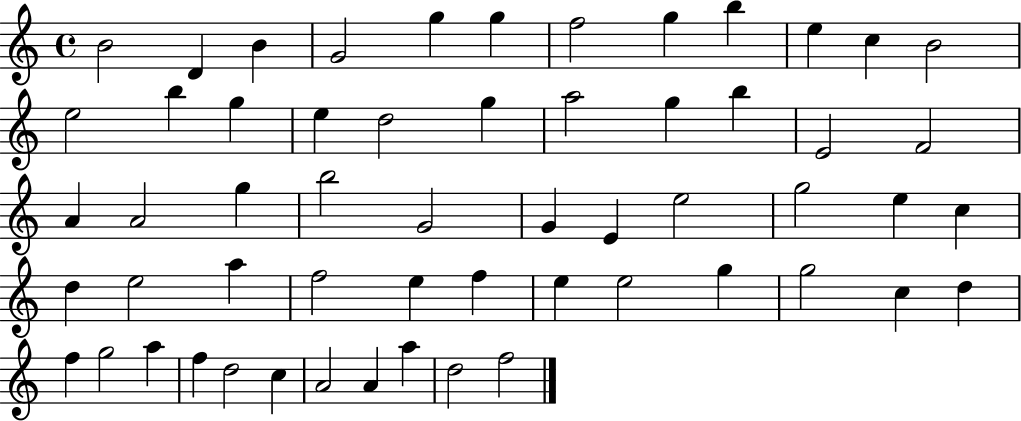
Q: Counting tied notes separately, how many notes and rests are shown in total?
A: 57